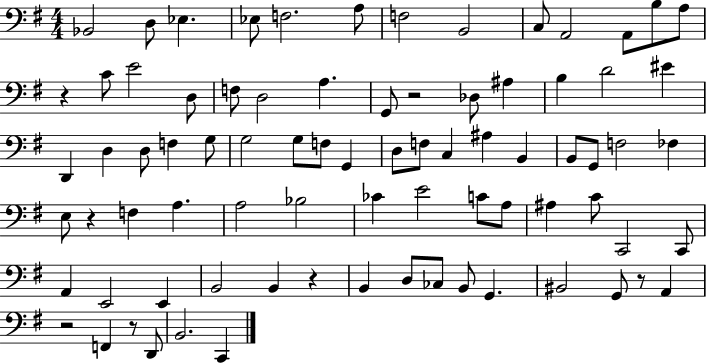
X:1
T:
M:4/4
L:1/8
K:G clef=bass
_B,,4 D, _E,3 | _E, =F,6 A, | =F,4 B,,4 | C, A,,4 A,, B, A, |
z2 C E4 D, | =F, D,4 A,3 | G,, z4 _D, ^A,2 | B,2 D4 ^E2 |
D,,2 D,2 D, =F,2 G, | G,4 G, =F, G,,2 | D, =F, C,2 ^A,2 B,,2 | B,, G,, =F,4 _F,2 |
E, z2 =F,2 A,3 | A,4 _B,4 | _C2 E4 =C A, | ^A,2 C C,,4 C,, |
A,,2 E,,4 E,,2 | B,,4 B,,2 z2 | B,,2 D, _C, B,, G,,3 | ^B,,4 G,, z A,,2 |
z4 =F,,2 z D,, | B,,6 C,,2 |]